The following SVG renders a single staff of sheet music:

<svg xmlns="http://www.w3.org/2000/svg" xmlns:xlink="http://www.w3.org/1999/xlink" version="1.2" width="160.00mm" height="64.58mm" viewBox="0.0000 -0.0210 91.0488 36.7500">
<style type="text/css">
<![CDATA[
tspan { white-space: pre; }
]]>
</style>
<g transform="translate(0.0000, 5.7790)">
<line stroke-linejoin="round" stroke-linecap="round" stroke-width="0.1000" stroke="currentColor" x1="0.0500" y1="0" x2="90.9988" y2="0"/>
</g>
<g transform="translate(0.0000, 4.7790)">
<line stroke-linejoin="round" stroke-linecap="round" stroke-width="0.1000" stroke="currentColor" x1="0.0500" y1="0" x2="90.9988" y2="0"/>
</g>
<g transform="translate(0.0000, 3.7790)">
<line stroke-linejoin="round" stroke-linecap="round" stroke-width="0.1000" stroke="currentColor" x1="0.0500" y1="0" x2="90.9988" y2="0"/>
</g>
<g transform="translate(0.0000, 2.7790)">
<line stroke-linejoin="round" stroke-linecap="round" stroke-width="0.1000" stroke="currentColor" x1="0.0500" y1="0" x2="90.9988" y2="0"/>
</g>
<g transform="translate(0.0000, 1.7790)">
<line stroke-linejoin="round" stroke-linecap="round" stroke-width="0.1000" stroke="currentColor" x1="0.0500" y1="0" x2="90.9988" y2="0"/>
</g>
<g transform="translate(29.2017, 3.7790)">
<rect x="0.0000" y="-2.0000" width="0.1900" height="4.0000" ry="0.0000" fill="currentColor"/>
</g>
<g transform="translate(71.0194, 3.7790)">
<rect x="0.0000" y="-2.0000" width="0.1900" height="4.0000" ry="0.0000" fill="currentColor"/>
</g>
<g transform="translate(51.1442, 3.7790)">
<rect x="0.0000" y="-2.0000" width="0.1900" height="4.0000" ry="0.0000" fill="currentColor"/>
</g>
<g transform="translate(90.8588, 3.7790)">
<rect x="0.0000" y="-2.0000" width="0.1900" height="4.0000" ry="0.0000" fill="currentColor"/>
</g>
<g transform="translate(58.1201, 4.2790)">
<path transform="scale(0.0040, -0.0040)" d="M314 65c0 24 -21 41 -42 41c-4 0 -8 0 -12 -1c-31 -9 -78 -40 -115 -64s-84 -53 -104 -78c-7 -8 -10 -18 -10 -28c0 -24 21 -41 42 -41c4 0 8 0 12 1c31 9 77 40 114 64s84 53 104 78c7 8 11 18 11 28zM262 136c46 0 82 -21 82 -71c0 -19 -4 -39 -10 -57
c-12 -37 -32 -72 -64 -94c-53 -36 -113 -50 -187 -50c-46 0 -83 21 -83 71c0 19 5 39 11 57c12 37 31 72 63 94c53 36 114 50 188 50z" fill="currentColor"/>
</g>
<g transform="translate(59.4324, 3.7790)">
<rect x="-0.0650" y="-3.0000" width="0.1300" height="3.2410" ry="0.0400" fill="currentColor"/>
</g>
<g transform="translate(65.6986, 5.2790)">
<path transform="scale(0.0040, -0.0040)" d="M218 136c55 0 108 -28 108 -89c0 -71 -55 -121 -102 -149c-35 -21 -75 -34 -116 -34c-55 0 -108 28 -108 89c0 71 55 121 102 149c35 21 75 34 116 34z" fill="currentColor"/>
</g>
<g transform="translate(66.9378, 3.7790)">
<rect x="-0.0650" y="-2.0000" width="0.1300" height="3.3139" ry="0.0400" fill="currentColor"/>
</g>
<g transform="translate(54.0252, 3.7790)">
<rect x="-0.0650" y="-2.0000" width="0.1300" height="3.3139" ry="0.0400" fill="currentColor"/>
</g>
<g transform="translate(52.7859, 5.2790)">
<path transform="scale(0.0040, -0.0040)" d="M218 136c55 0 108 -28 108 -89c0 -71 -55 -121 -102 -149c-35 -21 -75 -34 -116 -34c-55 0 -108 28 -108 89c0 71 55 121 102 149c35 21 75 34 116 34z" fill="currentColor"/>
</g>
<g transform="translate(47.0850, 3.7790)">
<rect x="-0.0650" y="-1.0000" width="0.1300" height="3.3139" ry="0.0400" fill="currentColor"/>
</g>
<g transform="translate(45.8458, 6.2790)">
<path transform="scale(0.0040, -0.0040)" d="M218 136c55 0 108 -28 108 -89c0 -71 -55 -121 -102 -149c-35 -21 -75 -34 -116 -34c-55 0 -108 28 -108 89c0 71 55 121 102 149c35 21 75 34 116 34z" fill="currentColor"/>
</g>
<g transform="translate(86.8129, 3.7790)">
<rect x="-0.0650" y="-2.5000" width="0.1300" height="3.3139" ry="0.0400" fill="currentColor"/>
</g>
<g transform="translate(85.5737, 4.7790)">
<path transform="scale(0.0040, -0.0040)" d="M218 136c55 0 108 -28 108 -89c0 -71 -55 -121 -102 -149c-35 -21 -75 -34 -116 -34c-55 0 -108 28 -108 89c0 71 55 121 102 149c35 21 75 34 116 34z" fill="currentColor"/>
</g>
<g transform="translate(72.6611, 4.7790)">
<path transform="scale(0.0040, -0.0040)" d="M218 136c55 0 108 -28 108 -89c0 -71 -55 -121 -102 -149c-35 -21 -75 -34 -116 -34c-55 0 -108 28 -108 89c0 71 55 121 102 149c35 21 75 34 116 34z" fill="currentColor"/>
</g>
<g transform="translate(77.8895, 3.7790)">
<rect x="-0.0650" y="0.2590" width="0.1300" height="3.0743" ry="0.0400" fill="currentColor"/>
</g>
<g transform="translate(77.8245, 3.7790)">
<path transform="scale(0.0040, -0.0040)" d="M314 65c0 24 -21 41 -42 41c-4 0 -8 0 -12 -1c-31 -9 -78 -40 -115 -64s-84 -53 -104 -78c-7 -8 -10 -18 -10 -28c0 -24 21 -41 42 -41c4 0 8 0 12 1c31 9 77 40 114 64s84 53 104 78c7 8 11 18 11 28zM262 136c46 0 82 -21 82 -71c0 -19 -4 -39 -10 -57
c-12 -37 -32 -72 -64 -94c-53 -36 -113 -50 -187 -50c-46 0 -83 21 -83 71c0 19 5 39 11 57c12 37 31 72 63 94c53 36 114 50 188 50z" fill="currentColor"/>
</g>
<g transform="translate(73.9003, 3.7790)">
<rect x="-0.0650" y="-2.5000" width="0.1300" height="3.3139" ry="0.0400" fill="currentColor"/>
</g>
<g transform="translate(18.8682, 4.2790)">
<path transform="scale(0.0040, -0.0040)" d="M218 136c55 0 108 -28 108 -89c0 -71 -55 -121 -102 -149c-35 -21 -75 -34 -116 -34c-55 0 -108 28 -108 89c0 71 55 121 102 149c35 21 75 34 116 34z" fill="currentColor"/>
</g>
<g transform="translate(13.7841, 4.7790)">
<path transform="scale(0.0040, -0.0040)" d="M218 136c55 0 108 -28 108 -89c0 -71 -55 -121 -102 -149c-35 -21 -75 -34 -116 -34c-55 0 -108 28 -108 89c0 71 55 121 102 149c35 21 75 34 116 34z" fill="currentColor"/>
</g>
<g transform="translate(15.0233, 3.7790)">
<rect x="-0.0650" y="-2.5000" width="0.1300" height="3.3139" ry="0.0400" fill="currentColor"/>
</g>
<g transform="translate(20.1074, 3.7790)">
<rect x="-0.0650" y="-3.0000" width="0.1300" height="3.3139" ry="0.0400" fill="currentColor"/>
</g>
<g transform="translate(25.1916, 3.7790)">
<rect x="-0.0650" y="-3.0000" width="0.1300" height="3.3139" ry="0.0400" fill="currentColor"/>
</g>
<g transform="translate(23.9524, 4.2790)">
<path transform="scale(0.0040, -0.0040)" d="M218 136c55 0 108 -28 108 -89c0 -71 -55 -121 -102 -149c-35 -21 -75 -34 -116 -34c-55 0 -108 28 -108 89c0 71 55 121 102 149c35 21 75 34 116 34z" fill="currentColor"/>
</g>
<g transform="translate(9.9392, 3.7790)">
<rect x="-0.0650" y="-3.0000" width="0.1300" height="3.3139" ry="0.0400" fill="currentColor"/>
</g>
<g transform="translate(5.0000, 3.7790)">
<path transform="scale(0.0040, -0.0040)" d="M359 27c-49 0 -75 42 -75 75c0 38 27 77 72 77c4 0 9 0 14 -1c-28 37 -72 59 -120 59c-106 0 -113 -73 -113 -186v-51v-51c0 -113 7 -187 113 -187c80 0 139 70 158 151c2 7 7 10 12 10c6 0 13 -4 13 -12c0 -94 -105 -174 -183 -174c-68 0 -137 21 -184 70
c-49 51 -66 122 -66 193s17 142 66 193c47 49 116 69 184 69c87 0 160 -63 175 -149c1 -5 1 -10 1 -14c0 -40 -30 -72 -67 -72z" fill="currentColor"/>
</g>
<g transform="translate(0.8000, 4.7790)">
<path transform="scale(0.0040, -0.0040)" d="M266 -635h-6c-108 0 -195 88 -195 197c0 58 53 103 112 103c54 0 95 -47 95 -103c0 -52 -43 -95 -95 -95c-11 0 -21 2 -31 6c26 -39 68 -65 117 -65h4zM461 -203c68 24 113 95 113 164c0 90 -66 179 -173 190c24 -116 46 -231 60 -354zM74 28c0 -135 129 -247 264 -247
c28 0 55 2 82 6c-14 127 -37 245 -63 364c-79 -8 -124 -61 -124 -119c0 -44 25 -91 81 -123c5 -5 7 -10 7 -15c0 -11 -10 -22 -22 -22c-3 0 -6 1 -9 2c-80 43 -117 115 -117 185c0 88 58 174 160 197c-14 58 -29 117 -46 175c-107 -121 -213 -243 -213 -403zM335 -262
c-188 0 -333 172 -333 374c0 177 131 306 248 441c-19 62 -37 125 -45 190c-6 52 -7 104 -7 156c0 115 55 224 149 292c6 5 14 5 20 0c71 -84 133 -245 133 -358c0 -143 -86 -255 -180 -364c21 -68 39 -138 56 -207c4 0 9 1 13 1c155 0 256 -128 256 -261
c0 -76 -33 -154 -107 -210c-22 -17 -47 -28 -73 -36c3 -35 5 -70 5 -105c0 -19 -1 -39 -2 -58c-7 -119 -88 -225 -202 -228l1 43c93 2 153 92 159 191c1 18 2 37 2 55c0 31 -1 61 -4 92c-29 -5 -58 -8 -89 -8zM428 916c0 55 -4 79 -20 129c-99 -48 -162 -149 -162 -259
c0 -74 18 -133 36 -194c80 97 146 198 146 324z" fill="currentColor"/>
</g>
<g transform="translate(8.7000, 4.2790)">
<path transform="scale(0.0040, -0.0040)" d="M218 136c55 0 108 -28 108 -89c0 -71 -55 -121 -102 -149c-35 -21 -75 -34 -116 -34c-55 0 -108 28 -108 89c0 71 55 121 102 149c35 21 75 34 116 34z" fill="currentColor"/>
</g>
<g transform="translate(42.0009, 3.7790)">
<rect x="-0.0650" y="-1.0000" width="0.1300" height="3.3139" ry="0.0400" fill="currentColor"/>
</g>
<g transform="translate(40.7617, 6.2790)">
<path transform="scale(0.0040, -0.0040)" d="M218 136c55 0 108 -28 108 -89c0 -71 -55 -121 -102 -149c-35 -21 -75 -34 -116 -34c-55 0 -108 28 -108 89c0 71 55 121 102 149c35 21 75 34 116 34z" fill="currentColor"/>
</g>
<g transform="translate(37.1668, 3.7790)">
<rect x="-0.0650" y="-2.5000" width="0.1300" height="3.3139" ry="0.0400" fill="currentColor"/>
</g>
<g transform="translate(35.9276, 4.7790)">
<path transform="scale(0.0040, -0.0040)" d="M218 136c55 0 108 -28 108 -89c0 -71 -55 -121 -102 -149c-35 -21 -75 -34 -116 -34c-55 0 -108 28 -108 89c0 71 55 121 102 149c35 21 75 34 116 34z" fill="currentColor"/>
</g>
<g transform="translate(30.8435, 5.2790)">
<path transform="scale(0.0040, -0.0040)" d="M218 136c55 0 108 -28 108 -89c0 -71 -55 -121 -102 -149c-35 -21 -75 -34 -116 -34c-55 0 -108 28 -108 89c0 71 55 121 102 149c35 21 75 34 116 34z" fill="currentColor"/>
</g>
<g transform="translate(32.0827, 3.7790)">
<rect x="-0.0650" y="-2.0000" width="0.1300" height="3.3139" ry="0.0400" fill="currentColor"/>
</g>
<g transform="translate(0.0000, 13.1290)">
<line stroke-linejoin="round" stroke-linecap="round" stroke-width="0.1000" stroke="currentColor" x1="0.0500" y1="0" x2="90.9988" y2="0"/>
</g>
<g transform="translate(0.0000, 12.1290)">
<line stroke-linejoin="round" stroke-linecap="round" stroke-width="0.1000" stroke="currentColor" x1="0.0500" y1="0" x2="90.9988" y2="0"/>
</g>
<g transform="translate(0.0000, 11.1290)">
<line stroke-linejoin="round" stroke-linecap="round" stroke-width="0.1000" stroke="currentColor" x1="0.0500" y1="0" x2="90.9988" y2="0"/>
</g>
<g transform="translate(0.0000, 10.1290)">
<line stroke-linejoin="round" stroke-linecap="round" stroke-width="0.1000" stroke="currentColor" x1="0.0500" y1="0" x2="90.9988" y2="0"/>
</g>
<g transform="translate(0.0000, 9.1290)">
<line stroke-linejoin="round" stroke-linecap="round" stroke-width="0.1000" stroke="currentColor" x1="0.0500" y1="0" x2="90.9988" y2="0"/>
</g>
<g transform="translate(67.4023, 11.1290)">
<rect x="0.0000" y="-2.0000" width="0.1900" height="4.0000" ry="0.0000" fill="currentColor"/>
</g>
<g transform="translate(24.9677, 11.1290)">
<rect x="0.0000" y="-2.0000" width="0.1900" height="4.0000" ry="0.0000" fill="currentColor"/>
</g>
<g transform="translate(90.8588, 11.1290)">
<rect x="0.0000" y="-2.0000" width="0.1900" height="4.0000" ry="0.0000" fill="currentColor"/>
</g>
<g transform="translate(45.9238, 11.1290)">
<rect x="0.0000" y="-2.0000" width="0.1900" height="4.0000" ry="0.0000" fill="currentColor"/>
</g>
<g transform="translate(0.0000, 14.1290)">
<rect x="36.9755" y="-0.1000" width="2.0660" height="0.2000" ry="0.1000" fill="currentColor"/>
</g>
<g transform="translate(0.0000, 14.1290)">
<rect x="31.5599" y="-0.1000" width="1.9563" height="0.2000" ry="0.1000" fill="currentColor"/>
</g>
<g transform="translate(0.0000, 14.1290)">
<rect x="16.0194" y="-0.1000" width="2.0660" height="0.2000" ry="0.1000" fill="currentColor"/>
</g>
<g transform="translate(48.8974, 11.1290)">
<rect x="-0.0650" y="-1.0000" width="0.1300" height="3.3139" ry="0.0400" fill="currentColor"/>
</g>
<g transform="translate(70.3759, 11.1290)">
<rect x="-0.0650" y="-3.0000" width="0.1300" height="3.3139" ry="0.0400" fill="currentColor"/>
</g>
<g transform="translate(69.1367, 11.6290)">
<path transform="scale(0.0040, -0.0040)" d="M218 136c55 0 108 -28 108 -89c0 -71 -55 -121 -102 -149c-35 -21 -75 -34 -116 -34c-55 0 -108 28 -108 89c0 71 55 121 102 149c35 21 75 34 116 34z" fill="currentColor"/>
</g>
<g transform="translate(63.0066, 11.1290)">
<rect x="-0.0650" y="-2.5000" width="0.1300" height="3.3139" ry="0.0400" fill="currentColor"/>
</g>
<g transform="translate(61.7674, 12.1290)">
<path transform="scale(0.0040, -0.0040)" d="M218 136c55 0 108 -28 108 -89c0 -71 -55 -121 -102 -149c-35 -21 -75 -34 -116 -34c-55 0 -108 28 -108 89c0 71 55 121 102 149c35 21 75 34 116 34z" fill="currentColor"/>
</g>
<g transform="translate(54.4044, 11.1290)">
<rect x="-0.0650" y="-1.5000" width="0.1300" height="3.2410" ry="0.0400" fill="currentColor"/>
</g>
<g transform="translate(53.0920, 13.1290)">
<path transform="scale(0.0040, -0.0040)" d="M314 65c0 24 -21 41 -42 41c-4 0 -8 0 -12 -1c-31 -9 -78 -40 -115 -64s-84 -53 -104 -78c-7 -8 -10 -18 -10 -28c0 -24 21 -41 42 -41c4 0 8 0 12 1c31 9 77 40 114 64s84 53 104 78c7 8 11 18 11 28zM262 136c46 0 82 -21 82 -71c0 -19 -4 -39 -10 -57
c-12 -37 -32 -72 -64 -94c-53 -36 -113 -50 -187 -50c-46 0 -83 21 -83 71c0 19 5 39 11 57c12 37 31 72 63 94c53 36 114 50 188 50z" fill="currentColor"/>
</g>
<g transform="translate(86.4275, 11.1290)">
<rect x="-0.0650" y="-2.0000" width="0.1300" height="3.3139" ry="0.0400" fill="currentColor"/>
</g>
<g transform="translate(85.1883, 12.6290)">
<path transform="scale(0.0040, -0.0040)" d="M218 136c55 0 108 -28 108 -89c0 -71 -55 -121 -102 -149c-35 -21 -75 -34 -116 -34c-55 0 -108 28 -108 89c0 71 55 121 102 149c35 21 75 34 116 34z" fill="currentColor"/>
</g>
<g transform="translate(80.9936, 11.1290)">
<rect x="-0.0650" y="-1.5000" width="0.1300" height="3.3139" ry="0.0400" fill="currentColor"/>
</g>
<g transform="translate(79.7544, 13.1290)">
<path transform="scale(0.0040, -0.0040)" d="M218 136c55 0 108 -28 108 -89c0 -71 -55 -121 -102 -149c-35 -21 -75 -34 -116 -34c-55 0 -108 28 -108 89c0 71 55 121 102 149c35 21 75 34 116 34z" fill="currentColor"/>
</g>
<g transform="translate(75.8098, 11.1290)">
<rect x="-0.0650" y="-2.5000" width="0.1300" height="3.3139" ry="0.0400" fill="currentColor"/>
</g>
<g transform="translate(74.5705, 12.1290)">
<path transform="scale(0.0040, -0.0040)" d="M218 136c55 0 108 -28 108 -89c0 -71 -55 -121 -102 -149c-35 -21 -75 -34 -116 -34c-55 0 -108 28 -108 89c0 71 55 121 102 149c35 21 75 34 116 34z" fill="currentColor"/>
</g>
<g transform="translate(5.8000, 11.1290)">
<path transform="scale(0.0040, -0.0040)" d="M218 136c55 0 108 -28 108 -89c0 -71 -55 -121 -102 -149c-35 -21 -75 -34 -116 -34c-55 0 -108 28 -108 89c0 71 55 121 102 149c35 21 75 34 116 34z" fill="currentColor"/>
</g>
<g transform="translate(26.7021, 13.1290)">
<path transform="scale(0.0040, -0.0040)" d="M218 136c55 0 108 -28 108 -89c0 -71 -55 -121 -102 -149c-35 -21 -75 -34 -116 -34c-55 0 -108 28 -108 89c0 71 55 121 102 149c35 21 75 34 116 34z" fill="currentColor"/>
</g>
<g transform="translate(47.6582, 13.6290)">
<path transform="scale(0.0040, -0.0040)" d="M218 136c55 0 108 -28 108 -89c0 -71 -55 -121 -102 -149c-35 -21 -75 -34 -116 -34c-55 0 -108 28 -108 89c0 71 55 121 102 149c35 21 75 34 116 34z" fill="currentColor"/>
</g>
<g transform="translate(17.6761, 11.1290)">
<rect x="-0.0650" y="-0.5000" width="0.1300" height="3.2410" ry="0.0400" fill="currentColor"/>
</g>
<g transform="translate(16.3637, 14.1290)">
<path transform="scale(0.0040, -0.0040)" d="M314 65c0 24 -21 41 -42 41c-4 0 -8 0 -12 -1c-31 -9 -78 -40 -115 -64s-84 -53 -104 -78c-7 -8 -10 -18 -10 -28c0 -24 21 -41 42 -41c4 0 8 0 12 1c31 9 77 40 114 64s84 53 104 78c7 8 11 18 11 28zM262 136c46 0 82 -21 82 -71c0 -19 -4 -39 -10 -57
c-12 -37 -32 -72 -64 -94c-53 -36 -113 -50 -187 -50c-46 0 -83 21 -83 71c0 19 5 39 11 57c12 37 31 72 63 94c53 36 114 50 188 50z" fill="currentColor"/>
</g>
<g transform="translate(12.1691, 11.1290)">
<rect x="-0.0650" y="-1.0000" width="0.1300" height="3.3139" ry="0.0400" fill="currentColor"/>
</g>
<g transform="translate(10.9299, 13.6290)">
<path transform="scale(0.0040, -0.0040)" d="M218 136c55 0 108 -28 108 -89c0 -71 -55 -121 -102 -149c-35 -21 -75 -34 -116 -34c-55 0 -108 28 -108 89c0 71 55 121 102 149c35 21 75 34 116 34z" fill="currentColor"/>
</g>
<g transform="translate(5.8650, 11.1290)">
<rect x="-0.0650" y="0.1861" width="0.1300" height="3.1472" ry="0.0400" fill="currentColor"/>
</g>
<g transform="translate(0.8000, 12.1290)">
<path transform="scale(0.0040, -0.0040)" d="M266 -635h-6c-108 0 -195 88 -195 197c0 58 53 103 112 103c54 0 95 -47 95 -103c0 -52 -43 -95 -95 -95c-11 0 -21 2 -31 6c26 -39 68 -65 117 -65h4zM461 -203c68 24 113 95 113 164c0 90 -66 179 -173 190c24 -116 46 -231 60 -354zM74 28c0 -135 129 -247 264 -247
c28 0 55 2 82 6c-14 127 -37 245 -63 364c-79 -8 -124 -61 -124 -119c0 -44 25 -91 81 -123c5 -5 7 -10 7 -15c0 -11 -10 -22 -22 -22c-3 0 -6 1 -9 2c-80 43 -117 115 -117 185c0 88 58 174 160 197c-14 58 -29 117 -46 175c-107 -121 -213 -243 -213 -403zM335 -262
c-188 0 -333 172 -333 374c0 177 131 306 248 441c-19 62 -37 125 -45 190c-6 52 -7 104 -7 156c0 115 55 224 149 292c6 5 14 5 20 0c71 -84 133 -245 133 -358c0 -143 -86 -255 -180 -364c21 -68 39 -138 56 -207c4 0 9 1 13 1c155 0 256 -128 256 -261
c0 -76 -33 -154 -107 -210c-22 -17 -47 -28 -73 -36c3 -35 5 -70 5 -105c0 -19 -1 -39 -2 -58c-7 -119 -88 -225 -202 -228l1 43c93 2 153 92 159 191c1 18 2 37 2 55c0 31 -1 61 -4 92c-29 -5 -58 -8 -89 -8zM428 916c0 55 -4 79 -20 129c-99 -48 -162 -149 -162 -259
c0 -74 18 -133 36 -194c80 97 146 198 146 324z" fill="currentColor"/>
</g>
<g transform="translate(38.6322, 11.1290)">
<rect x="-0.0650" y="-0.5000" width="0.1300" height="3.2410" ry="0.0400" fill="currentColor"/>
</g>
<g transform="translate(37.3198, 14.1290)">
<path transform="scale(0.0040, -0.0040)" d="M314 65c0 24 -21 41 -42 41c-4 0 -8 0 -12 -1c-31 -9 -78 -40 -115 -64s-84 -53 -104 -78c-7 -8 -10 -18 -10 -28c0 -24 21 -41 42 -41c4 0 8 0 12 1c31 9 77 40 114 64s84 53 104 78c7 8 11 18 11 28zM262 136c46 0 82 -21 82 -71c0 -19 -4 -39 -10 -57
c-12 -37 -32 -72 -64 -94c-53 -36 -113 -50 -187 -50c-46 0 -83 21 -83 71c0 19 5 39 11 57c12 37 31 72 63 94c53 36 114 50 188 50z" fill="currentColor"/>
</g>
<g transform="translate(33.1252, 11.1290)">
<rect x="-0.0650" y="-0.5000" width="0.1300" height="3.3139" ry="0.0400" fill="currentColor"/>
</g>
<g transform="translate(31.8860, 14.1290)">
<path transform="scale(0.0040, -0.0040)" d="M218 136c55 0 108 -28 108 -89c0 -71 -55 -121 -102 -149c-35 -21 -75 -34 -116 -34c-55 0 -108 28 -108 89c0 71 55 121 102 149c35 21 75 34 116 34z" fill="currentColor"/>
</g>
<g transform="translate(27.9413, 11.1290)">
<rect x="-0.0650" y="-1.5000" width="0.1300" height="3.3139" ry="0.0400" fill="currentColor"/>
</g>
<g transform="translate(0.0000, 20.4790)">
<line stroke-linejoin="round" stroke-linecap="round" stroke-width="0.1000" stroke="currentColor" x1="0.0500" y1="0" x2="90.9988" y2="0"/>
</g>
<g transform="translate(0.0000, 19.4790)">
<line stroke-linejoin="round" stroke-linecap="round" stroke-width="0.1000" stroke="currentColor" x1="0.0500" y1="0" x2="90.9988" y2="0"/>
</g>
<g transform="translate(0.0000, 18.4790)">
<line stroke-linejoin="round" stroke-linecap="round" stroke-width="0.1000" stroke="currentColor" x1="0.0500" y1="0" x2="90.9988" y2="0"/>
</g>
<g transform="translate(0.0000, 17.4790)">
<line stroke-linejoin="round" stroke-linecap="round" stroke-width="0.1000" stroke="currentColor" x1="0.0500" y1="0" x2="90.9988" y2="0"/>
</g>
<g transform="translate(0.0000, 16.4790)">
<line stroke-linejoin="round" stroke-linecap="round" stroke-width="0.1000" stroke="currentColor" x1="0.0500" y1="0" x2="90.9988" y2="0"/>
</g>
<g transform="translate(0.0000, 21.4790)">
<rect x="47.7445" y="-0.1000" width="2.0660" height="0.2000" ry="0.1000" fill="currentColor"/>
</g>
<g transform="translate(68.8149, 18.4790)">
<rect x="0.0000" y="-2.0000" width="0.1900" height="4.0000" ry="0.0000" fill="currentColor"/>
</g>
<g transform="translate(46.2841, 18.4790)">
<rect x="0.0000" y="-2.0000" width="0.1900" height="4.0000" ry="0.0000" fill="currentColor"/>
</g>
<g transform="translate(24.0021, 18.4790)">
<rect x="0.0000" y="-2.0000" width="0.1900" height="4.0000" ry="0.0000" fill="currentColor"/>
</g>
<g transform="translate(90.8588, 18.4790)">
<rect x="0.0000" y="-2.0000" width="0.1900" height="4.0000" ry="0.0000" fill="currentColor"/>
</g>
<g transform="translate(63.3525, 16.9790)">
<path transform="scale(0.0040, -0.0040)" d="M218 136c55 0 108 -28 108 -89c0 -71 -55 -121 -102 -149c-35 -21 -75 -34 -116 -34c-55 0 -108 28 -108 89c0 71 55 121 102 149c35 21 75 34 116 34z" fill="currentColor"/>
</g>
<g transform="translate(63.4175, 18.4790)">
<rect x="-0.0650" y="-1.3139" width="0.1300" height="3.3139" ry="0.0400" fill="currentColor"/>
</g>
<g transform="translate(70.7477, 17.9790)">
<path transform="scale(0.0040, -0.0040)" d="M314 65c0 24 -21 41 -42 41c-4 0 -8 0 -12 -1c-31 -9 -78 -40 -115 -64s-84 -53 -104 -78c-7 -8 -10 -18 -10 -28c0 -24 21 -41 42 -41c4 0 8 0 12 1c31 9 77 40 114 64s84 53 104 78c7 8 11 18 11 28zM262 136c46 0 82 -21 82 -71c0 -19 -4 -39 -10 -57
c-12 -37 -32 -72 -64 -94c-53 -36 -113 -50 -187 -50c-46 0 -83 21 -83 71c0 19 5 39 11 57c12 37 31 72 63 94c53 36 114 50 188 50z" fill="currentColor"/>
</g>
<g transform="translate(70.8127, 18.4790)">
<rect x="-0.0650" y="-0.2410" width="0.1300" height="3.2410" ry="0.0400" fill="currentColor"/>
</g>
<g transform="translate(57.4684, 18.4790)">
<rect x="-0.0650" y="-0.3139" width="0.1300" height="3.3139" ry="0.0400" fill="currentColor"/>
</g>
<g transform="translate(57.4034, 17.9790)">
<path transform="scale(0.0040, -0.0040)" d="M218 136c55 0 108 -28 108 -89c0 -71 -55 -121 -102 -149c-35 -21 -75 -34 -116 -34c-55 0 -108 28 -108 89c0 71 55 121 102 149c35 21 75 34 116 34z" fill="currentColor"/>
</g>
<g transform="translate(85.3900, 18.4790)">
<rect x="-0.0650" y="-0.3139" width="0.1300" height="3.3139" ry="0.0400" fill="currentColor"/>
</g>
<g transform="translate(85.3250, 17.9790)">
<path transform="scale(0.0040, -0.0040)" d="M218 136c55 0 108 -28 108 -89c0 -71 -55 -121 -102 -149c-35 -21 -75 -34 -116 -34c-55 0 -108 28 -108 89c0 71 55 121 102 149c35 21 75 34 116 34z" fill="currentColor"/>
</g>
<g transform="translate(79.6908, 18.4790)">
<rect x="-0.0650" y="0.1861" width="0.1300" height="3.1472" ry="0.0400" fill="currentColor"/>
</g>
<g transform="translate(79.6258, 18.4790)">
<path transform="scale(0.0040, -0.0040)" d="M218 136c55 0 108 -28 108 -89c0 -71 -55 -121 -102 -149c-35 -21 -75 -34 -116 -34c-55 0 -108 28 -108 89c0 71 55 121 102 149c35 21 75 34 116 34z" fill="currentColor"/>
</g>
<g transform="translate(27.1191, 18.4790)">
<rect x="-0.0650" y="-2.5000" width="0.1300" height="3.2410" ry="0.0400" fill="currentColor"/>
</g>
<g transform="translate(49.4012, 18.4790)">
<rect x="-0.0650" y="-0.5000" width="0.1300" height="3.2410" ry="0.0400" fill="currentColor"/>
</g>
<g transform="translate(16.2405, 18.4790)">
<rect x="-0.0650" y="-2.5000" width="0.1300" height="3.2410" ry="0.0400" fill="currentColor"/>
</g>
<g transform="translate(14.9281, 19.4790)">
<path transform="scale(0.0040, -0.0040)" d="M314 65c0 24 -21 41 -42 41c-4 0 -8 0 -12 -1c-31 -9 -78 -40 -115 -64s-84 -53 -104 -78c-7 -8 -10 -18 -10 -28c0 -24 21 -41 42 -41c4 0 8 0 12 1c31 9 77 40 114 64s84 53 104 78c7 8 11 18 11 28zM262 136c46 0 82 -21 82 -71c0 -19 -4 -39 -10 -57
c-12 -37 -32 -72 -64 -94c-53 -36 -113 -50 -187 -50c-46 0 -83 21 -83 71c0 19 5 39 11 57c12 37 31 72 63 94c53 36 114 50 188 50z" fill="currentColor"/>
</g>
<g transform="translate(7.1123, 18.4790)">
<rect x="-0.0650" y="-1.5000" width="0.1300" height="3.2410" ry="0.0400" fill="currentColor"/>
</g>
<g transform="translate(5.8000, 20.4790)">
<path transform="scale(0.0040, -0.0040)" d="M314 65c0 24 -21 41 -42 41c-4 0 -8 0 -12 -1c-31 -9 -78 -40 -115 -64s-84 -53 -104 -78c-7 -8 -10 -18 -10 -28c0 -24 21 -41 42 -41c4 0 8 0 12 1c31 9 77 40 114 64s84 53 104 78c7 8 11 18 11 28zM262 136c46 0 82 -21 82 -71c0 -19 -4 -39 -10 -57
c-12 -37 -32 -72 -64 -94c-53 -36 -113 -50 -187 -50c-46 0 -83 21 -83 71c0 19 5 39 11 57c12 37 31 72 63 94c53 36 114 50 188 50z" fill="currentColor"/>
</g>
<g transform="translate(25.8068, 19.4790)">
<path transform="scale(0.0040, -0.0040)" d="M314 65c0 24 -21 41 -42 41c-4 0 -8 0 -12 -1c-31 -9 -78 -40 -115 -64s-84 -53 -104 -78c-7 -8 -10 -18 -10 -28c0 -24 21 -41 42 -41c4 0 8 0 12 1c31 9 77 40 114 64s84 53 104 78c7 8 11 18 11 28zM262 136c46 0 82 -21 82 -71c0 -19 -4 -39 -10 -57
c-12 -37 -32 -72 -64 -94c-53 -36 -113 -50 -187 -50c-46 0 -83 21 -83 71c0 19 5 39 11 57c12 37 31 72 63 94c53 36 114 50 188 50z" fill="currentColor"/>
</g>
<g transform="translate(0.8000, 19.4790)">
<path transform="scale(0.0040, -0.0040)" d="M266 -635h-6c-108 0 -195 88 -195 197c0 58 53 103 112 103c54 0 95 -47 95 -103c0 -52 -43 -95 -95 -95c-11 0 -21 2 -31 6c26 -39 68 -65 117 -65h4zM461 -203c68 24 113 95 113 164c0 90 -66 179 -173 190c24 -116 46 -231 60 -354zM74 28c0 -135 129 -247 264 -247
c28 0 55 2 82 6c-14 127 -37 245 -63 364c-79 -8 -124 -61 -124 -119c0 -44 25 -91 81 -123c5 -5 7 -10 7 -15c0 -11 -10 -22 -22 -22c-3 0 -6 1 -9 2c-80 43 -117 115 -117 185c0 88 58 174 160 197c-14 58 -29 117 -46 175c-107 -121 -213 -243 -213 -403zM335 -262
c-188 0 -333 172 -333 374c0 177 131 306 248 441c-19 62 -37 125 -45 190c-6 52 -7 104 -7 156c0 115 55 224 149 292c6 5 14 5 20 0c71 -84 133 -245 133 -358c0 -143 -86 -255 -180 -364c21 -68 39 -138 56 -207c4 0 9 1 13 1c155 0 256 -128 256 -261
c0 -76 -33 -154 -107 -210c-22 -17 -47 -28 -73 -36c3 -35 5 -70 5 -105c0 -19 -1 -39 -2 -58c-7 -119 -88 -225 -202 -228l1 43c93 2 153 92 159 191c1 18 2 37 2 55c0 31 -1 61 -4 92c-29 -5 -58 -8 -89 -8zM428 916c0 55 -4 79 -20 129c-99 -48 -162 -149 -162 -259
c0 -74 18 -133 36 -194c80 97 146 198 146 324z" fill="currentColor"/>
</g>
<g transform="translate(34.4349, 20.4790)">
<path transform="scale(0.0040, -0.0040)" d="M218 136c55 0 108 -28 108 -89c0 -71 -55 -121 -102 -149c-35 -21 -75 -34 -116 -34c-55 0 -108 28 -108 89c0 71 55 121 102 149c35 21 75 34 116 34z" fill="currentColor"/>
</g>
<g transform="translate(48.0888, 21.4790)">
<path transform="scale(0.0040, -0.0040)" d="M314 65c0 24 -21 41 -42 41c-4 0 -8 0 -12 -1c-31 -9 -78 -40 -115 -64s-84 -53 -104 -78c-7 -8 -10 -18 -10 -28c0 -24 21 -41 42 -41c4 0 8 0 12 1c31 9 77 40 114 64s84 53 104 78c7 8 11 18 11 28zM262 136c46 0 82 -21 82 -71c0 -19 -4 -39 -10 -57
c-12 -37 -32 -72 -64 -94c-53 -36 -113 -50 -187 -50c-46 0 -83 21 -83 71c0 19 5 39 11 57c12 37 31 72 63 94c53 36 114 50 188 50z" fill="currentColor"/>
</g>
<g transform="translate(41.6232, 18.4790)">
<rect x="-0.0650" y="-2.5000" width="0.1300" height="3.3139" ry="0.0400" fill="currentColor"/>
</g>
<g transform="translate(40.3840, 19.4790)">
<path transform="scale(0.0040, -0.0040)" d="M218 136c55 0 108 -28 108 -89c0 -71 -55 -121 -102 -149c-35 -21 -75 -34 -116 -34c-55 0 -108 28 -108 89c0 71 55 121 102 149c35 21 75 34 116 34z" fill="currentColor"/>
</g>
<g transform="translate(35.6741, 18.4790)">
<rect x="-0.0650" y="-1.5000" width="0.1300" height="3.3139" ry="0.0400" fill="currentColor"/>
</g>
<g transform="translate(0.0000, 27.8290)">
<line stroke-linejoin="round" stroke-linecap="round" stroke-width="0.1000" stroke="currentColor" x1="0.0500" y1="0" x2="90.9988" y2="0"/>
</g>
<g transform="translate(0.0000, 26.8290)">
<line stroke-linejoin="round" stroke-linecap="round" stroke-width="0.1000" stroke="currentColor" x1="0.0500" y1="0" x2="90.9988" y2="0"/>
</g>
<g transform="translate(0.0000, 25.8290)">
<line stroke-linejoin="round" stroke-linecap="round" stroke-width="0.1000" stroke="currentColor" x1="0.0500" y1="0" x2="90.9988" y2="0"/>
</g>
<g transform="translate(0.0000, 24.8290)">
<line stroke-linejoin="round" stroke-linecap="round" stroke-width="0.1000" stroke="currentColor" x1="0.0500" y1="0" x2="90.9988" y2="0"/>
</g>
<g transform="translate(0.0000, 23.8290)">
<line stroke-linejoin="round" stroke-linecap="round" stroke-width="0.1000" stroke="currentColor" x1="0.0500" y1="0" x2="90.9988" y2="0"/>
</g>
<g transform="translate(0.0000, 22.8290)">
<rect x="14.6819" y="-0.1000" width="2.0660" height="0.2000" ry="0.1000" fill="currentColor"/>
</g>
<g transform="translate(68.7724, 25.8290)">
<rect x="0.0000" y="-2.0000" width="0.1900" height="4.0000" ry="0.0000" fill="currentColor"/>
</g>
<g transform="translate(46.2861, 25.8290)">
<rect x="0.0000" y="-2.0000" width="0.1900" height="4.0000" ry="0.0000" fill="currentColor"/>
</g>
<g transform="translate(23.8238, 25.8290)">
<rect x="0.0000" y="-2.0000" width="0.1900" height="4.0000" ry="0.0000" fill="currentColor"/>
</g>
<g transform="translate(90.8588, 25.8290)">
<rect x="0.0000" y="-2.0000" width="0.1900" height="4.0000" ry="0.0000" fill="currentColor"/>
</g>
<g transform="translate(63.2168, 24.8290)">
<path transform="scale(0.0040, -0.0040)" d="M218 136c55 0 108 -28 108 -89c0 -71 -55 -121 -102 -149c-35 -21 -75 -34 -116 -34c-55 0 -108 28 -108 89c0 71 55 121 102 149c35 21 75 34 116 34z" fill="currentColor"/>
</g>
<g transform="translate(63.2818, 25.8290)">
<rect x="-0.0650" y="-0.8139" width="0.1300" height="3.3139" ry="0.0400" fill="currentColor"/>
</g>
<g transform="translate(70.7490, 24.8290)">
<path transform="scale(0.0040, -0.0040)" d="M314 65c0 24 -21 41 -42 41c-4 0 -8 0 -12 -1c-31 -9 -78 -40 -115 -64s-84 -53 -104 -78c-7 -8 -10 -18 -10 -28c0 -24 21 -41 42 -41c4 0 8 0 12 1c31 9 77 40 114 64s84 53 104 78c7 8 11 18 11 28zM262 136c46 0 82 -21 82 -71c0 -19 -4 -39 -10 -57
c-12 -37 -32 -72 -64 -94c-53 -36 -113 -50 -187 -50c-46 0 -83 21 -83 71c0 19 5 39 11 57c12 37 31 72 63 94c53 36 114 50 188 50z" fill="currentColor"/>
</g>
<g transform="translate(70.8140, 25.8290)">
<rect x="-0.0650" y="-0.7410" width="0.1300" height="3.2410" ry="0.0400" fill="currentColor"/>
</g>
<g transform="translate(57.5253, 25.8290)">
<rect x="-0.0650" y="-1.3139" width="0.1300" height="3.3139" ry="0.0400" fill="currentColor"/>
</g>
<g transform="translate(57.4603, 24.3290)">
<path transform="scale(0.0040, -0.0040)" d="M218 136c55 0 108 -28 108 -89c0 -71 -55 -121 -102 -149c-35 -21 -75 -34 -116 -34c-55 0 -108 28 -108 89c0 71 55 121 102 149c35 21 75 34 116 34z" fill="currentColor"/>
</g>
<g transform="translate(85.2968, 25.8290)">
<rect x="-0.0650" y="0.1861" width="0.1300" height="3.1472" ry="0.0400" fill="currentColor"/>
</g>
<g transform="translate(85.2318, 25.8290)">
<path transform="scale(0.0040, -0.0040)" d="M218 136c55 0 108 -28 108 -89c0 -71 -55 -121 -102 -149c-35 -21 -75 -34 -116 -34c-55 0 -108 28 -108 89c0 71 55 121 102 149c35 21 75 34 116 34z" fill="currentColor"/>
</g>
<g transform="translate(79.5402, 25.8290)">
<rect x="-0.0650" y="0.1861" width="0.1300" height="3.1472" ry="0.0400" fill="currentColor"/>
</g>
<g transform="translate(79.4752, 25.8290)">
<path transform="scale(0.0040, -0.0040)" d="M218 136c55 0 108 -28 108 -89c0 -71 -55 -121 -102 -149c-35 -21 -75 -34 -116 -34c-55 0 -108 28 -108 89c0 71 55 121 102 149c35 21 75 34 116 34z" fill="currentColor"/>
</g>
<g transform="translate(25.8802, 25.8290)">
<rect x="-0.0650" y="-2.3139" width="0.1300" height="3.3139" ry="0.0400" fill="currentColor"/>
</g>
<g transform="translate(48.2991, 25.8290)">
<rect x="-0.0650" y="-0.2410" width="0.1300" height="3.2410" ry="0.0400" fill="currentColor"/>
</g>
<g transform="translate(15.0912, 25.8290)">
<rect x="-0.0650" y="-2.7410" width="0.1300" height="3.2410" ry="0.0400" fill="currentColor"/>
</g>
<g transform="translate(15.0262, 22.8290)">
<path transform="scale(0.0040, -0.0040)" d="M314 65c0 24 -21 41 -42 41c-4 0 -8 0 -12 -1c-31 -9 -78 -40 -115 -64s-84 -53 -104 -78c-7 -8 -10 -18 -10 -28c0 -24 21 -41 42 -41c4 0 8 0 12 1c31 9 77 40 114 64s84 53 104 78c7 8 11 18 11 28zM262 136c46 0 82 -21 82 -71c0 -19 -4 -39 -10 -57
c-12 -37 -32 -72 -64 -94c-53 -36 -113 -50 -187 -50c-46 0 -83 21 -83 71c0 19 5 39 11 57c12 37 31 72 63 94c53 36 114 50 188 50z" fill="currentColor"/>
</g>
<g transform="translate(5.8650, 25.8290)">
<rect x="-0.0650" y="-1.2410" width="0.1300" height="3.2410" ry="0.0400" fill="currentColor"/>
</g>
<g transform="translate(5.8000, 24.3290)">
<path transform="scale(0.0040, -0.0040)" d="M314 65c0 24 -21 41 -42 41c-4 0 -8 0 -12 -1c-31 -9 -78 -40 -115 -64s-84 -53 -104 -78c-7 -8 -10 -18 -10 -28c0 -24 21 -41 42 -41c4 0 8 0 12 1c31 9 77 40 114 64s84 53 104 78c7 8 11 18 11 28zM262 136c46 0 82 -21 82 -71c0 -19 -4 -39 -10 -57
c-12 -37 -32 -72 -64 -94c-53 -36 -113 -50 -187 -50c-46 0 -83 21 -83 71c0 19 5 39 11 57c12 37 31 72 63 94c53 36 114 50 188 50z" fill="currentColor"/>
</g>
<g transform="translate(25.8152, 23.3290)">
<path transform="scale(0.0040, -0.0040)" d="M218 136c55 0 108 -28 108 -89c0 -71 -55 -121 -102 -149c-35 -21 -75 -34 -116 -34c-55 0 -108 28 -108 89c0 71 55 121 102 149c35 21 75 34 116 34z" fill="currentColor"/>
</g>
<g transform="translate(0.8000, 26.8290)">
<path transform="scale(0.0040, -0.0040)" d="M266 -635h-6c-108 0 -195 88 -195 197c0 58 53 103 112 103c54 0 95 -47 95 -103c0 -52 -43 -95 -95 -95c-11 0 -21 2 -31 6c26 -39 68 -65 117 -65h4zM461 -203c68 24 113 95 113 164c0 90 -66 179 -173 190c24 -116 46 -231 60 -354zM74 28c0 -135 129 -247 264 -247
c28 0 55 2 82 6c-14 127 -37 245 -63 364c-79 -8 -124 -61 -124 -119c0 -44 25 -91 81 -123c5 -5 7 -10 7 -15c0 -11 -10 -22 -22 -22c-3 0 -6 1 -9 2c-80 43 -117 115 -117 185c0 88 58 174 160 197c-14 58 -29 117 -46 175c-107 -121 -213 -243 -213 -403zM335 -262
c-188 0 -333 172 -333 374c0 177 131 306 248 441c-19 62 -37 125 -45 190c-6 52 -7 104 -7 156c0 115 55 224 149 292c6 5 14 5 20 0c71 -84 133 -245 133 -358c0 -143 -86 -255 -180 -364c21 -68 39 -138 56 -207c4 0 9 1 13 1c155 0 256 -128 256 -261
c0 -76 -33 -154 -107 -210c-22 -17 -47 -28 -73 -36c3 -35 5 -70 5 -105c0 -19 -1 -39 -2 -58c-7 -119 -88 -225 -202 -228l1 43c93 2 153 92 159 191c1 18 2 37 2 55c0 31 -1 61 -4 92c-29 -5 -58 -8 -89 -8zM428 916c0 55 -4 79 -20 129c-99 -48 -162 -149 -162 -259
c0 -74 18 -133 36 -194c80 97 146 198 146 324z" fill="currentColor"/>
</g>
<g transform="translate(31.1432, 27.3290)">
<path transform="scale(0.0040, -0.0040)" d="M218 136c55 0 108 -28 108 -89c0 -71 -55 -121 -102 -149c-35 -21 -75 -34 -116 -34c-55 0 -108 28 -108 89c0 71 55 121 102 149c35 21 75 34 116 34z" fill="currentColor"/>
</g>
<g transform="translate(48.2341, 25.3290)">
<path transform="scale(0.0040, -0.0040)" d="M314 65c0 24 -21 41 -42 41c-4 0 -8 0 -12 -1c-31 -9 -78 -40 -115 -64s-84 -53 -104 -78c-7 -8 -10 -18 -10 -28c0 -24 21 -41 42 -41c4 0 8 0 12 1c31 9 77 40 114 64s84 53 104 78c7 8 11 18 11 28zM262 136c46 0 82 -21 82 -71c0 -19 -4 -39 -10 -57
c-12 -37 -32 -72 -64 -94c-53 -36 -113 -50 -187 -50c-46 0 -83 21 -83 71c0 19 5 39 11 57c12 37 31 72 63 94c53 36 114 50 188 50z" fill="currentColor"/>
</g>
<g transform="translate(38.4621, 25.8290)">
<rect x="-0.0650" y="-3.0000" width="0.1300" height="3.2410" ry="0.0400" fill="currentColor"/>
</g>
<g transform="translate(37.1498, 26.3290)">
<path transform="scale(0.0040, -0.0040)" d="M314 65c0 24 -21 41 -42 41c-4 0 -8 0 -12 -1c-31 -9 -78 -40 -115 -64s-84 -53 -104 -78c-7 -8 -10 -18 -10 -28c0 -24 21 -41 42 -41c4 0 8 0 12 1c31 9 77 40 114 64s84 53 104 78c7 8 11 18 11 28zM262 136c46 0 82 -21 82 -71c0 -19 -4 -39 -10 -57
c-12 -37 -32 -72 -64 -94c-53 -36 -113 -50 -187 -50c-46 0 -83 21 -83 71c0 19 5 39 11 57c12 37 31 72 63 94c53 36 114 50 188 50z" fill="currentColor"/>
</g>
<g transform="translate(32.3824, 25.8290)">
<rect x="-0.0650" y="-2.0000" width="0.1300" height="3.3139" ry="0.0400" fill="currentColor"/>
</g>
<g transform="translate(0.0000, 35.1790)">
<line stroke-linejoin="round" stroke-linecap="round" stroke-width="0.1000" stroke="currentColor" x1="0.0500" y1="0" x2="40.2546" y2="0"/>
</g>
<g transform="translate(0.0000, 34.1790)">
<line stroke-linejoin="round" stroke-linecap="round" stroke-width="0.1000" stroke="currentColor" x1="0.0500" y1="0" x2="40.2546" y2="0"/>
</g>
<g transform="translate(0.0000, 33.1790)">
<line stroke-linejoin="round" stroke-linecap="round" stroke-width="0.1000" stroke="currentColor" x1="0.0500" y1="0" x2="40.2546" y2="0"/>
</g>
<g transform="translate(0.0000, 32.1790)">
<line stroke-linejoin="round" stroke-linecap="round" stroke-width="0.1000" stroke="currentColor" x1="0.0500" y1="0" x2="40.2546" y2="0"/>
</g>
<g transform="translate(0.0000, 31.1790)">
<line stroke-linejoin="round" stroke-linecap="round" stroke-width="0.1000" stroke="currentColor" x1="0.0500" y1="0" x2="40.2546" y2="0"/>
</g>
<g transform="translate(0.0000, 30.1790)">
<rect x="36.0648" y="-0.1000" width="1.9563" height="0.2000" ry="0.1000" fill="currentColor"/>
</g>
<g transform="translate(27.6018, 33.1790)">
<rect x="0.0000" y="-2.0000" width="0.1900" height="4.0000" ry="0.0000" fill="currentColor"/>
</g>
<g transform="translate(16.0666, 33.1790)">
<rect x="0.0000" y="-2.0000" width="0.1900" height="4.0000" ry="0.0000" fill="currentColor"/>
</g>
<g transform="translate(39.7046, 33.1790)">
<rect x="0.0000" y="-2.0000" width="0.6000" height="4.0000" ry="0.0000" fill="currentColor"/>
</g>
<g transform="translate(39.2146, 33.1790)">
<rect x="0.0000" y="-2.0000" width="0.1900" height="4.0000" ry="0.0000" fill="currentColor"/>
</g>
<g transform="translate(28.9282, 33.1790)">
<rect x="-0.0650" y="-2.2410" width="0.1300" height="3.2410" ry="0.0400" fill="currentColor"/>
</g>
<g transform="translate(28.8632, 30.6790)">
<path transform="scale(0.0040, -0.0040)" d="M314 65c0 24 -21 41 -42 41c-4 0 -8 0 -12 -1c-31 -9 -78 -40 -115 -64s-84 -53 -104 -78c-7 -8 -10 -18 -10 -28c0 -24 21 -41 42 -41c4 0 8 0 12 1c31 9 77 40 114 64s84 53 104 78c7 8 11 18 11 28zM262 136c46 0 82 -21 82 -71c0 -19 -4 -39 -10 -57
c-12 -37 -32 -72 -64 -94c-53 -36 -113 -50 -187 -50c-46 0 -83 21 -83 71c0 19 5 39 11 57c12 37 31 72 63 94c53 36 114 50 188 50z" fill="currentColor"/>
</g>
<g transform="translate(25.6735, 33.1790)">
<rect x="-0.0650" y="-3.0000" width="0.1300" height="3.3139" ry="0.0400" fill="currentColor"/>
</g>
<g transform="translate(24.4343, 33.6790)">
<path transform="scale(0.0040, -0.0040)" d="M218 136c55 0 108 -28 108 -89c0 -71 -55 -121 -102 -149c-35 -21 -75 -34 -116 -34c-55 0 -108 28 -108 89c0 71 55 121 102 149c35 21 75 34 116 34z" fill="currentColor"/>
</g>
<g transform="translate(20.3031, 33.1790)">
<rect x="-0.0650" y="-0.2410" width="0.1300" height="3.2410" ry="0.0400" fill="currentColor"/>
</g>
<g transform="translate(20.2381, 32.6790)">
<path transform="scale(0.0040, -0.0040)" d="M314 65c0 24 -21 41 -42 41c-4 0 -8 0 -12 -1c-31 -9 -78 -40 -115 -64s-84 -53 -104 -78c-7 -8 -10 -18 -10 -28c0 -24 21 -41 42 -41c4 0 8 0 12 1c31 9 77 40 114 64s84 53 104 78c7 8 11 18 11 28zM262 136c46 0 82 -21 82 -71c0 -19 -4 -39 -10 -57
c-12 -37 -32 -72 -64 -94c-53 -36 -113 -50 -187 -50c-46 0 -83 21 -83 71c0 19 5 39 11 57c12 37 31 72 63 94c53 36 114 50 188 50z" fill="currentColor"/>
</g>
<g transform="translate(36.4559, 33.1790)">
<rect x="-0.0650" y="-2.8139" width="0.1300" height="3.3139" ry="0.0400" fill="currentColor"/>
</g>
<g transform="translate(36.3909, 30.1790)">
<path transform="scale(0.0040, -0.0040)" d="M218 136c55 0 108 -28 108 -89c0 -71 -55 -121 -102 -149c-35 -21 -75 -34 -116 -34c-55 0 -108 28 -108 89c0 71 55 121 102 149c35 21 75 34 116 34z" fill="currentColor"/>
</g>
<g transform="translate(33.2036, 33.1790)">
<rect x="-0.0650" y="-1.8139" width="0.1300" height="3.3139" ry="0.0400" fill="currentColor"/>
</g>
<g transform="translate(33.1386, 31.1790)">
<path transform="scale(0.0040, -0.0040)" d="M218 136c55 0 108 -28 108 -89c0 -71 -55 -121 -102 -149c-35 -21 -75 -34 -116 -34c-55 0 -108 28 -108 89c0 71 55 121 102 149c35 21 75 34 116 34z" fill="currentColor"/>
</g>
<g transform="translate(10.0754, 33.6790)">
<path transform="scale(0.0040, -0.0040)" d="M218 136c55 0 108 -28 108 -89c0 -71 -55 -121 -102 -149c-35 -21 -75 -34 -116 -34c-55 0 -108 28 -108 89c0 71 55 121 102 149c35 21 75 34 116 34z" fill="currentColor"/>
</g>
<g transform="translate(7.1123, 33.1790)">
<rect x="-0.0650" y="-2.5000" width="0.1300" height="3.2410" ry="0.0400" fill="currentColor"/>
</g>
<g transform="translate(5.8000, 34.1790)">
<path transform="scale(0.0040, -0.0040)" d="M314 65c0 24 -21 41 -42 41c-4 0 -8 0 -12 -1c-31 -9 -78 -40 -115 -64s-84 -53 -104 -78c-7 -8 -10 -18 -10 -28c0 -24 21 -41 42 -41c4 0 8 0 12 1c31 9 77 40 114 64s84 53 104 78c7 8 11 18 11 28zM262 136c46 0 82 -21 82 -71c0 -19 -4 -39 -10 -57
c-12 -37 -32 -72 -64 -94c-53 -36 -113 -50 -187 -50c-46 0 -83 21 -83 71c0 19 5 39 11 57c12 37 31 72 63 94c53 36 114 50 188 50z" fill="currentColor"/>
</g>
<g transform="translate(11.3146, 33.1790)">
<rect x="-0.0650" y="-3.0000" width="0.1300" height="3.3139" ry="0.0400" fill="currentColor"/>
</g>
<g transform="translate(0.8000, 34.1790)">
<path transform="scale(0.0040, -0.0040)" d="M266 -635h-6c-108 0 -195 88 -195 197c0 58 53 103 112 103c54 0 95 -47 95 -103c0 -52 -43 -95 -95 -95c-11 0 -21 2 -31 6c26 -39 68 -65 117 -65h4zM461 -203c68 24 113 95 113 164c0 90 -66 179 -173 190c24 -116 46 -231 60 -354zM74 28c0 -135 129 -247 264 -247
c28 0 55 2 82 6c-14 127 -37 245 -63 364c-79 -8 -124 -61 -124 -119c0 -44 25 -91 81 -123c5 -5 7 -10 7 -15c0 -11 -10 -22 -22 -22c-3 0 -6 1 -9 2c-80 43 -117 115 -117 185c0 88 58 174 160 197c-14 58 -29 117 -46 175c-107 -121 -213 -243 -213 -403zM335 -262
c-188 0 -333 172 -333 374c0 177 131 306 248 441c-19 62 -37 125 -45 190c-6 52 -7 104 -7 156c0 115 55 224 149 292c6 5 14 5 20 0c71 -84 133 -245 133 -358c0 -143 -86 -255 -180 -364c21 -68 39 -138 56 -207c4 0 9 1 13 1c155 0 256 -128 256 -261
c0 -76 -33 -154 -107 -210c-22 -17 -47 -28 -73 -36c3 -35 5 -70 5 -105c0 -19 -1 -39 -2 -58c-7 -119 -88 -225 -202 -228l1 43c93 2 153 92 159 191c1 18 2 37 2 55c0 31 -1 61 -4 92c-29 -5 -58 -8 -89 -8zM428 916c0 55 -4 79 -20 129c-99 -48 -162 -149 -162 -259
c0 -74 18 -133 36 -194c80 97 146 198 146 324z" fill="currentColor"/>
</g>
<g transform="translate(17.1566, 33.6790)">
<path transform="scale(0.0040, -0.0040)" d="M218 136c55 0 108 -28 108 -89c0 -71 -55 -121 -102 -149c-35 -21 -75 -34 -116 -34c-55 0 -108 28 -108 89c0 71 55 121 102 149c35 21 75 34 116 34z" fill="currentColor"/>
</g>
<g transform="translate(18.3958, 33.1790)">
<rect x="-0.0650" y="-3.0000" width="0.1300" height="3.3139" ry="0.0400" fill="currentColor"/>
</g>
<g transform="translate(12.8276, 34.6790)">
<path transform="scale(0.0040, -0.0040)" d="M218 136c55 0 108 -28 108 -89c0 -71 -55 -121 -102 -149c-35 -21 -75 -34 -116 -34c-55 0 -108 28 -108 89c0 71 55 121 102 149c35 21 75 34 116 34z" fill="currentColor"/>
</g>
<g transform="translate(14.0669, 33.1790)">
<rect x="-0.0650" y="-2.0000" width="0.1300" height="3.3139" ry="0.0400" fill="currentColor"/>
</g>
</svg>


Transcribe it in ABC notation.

X:1
T:
M:C
L:1/8
K:C
A2 G2 A2 A2 | F2 G2 D2 D2 | F2 A4 F2 | G2 B4 G2 |
B2 D2 C4 | E2 C2 C4 | D2 E4 G2 | A2 G2 E2 F2 |
E4 G4 | G4 E2 G2 | C4 c2 e2 | c4 B2 c2 |
e4 a4 | g2 F2 A4 | c4 e2 d2 | d4 B2 B2 |
G4 A2 F2 | A2 c4 A2 | g4 f2 a2 |]